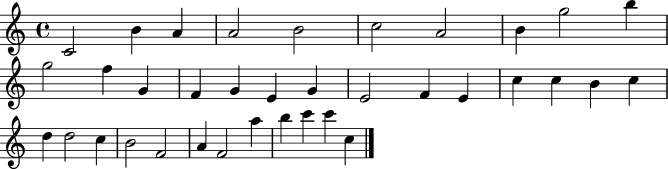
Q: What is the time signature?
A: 4/4